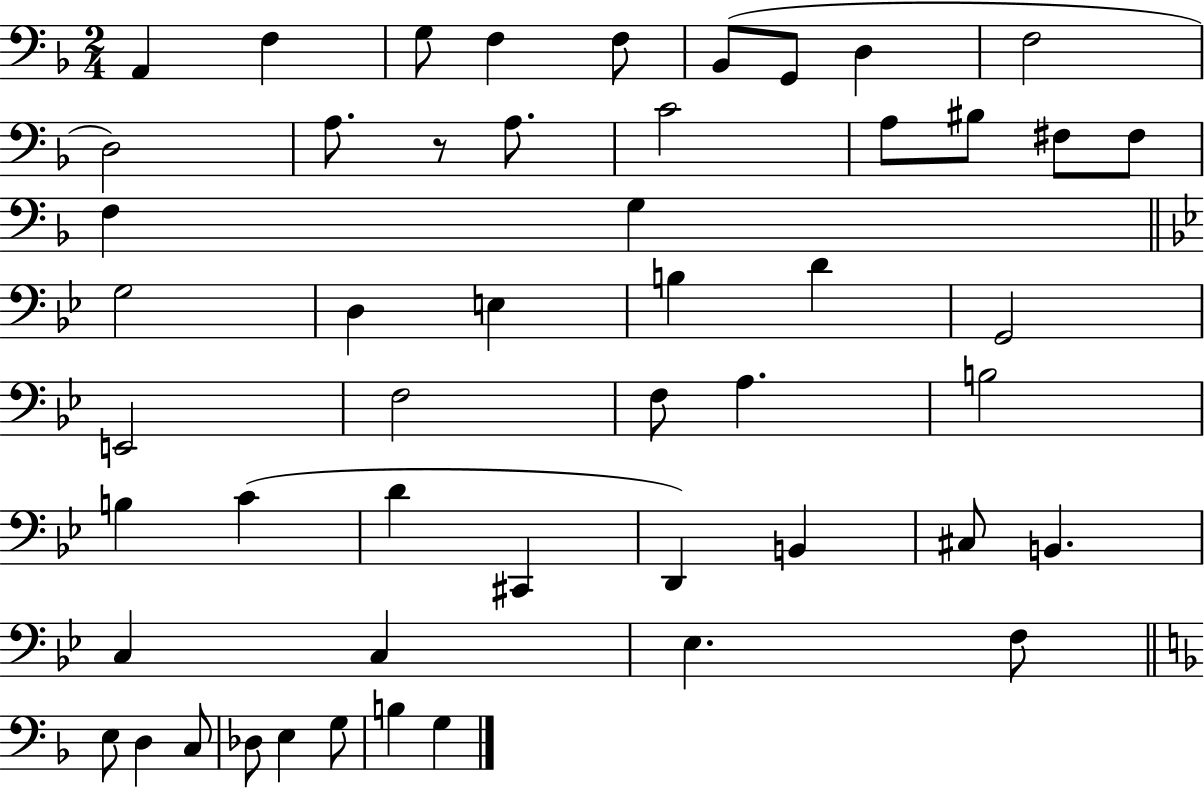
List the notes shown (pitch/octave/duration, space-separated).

A2/q F3/q G3/e F3/q F3/e Bb2/e G2/e D3/q F3/h D3/h A3/e. R/e A3/e. C4/h A3/e B#3/e F#3/e F#3/e F3/q G3/q G3/h D3/q E3/q B3/q D4/q G2/h E2/h F3/h F3/e A3/q. B3/h B3/q C4/q D4/q C#2/q D2/q B2/q C#3/e B2/q. C3/q C3/q Eb3/q. F3/e E3/e D3/q C3/e Db3/e E3/q G3/e B3/q G3/q